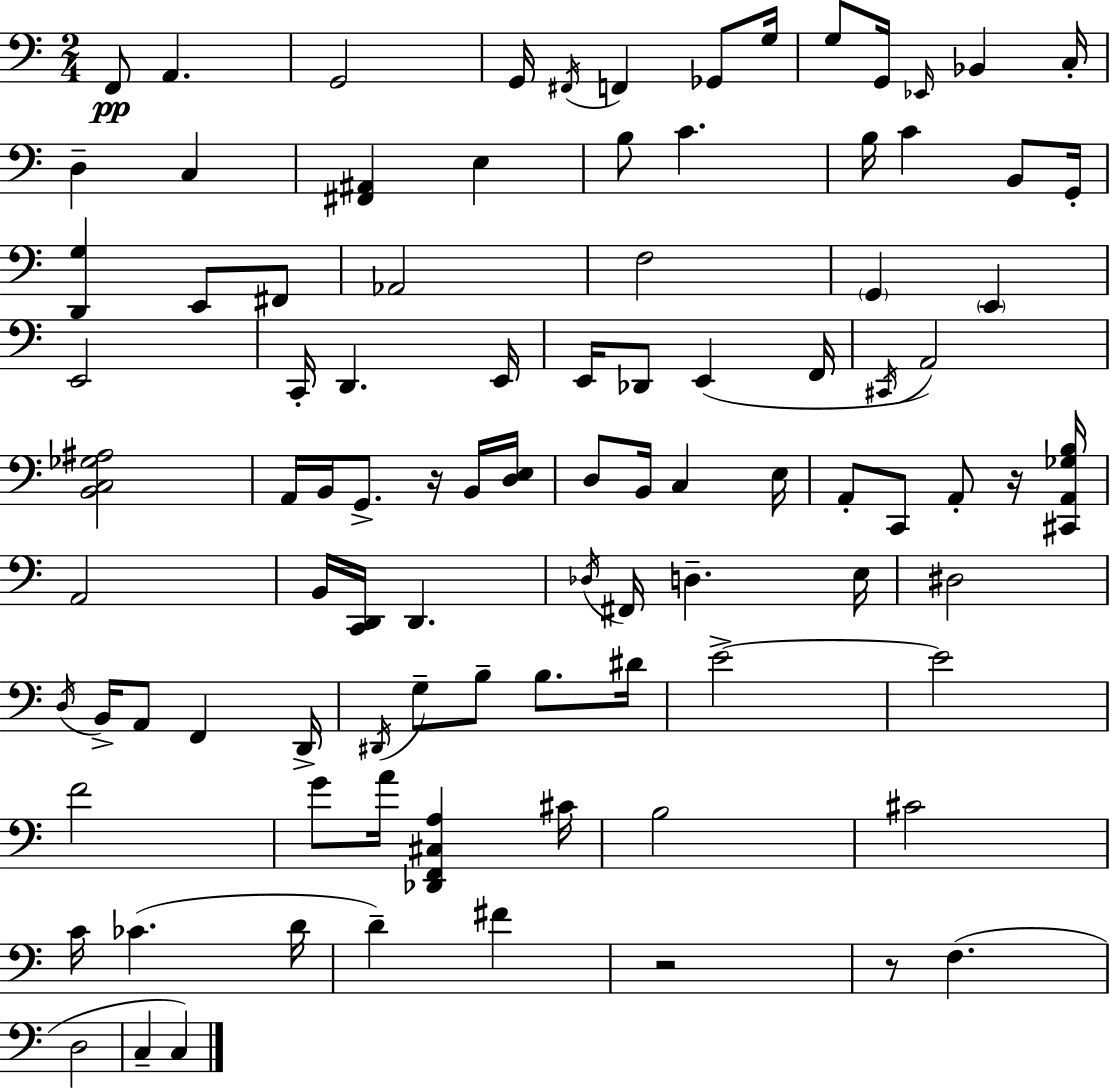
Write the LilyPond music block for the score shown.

{
  \clef bass
  \numericTimeSignature
  \time 2/4
  \key c \major
  f,8\pp a,4. | g,2 | g,16 \acciaccatura { fis,16 } f,4 ges,8 g16 | g8 g,16 \grace { ees,16 } bes,4 c16-. | \break d4-- c4 | <fis, ais,>4 e4 | b8 c'4. | b16 c'4 b,8 g,16-. | \break <d, g>4 e,8 fis,8 | aes,2 | f2 | \parenthesize g,4 \parenthesize e,4 | \break e,2 | c,16-. d,4. e,16 | e,16 des,8 e,4( f,16 | \acciaccatura { cis,16 } a,2) | \break <b, c ges ais>2 | a,16 b,16 g,8.-> r16 b,16 <d e>16 | d8 b,16 c4 e16 | a,8-. c,8 a,8-. r16 <cis, a, ges b>16 | \break a,2 | b,16 <c, d,>16 d,4. | \acciaccatura { des16 } fis,16 d4.-- e16 | dis2 | \break \acciaccatura { d16 } b,16-> a,8 f,4 d,16-> | \acciaccatura { dis,16 } g8-- b8-- b8. dis'16 | e'2->~ | e'2 | \break f'2 | g'8 a'16 <des, f, cis a>4 cis'16 | b2 | cis'2 | \break c'16 ces'4.( d'16 | d'4--) fis'4 | r2 | r8 f4.( | \break d2 | c4-- c4) | \bar "|."
}